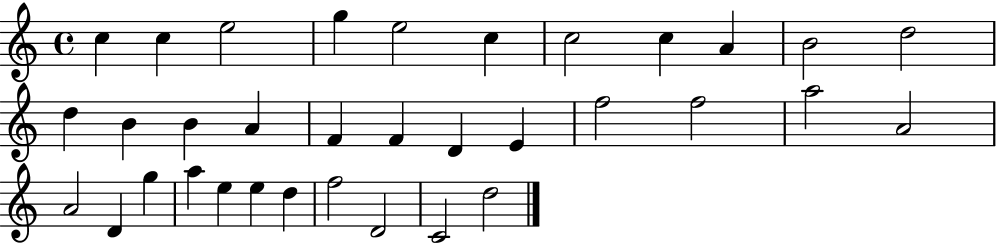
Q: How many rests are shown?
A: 0